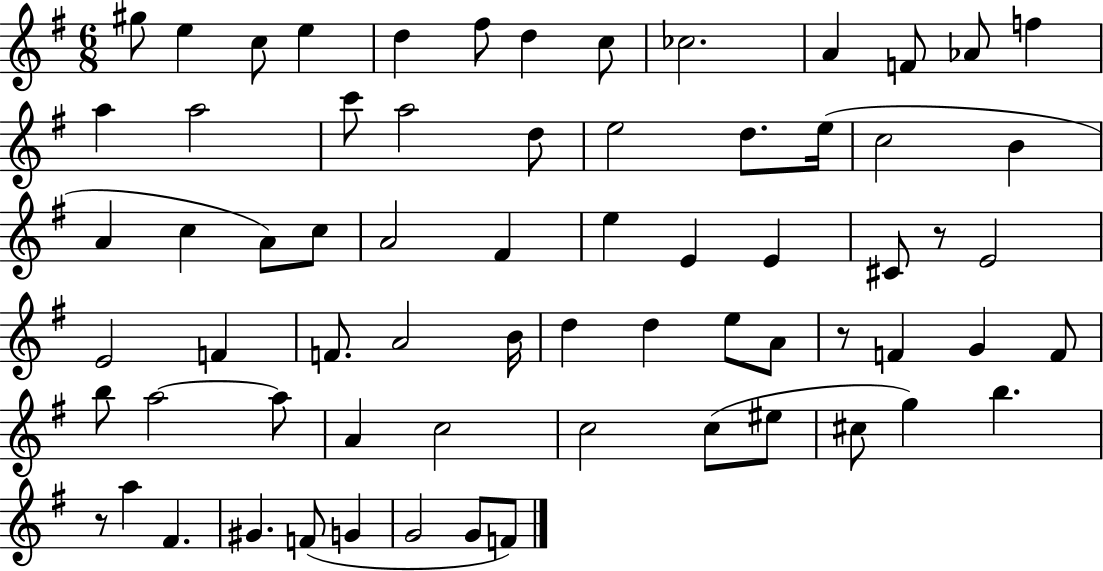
{
  \clef treble
  \numericTimeSignature
  \time 6/8
  \key g \major
  gis''8 e''4 c''8 e''4 | d''4 fis''8 d''4 c''8 | ces''2. | a'4 f'8 aes'8 f''4 | \break a''4 a''2 | c'''8 a''2 d''8 | e''2 d''8. e''16( | c''2 b'4 | \break a'4 c''4 a'8) c''8 | a'2 fis'4 | e''4 e'4 e'4 | cis'8 r8 e'2 | \break e'2 f'4 | f'8. a'2 b'16 | d''4 d''4 e''8 a'8 | r8 f'4 g'4 f'8 | \break b''8 a''2~ a''8 | a'4 c''2 | c''2 c''8( eis''8 | cis''8 g''4) b''4. | \break r8 a''4 fis'4. | gis'4. f'8( g'4 | g'2 g'8 f'8) | \bar "|."
}